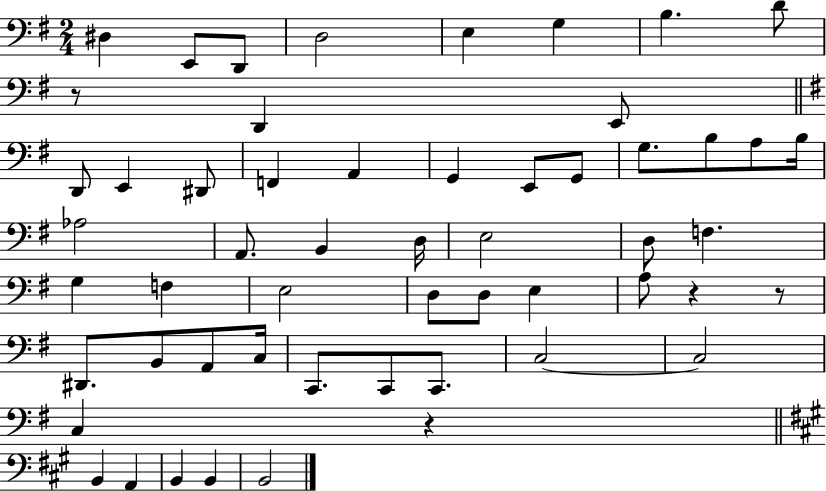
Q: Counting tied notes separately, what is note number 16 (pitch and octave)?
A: G2